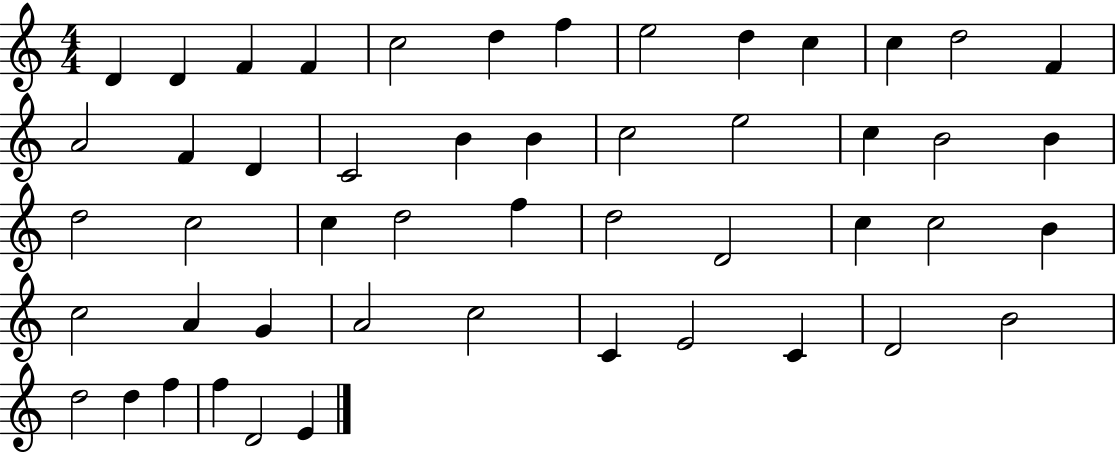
D4/q D4/q F4/q F4/q C5/h D5/q F5/q E5/h D5/q C5/q C5/q D5/h F4/q A4/h F4/q D4/q C4/h B4/q B4/q C5/h E5/h C5/q B4/h B4/q D5/h C5/h C5/q D5/h F5/q D5/h D4/h C5/q C5/h B4/q C5/h A4/q G4/q A4/h C5/h C4/q E4/h C4/q D4/h B4/h D5/h D5/q F5/q F5/q D4/h E4/q